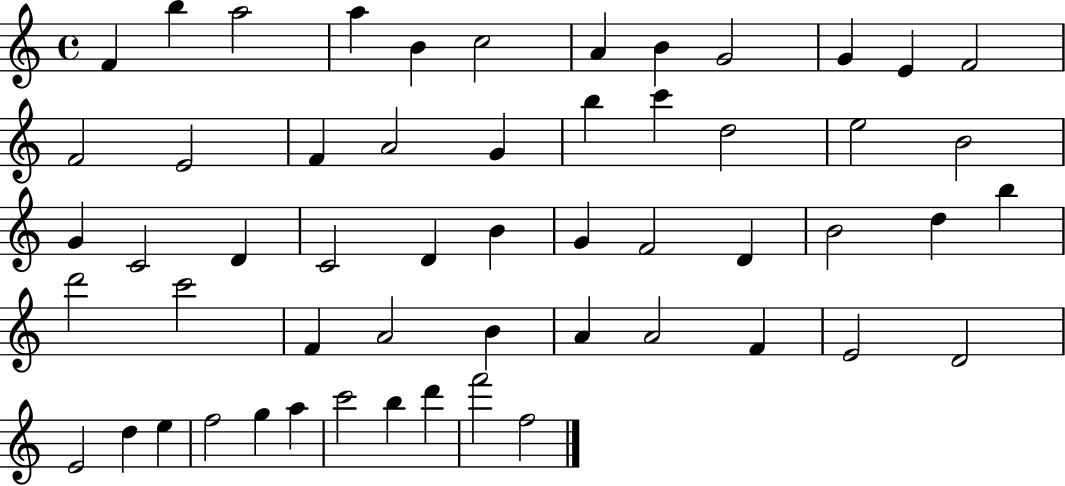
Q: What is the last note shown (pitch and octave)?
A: F5